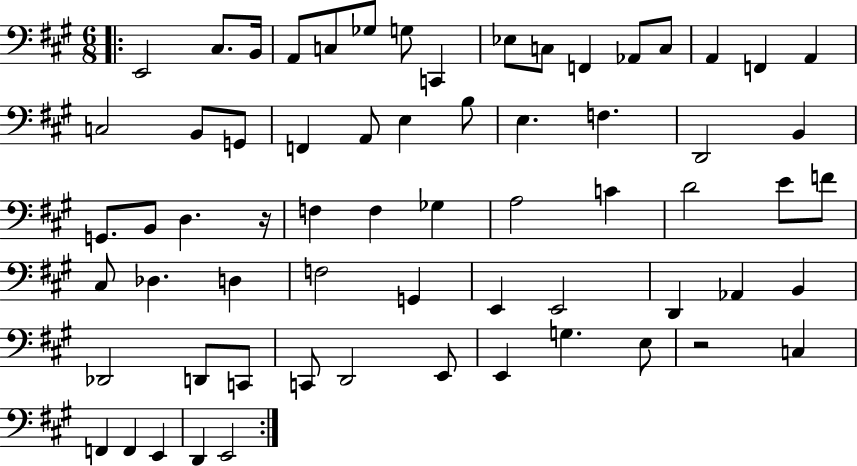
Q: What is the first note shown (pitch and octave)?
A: E2